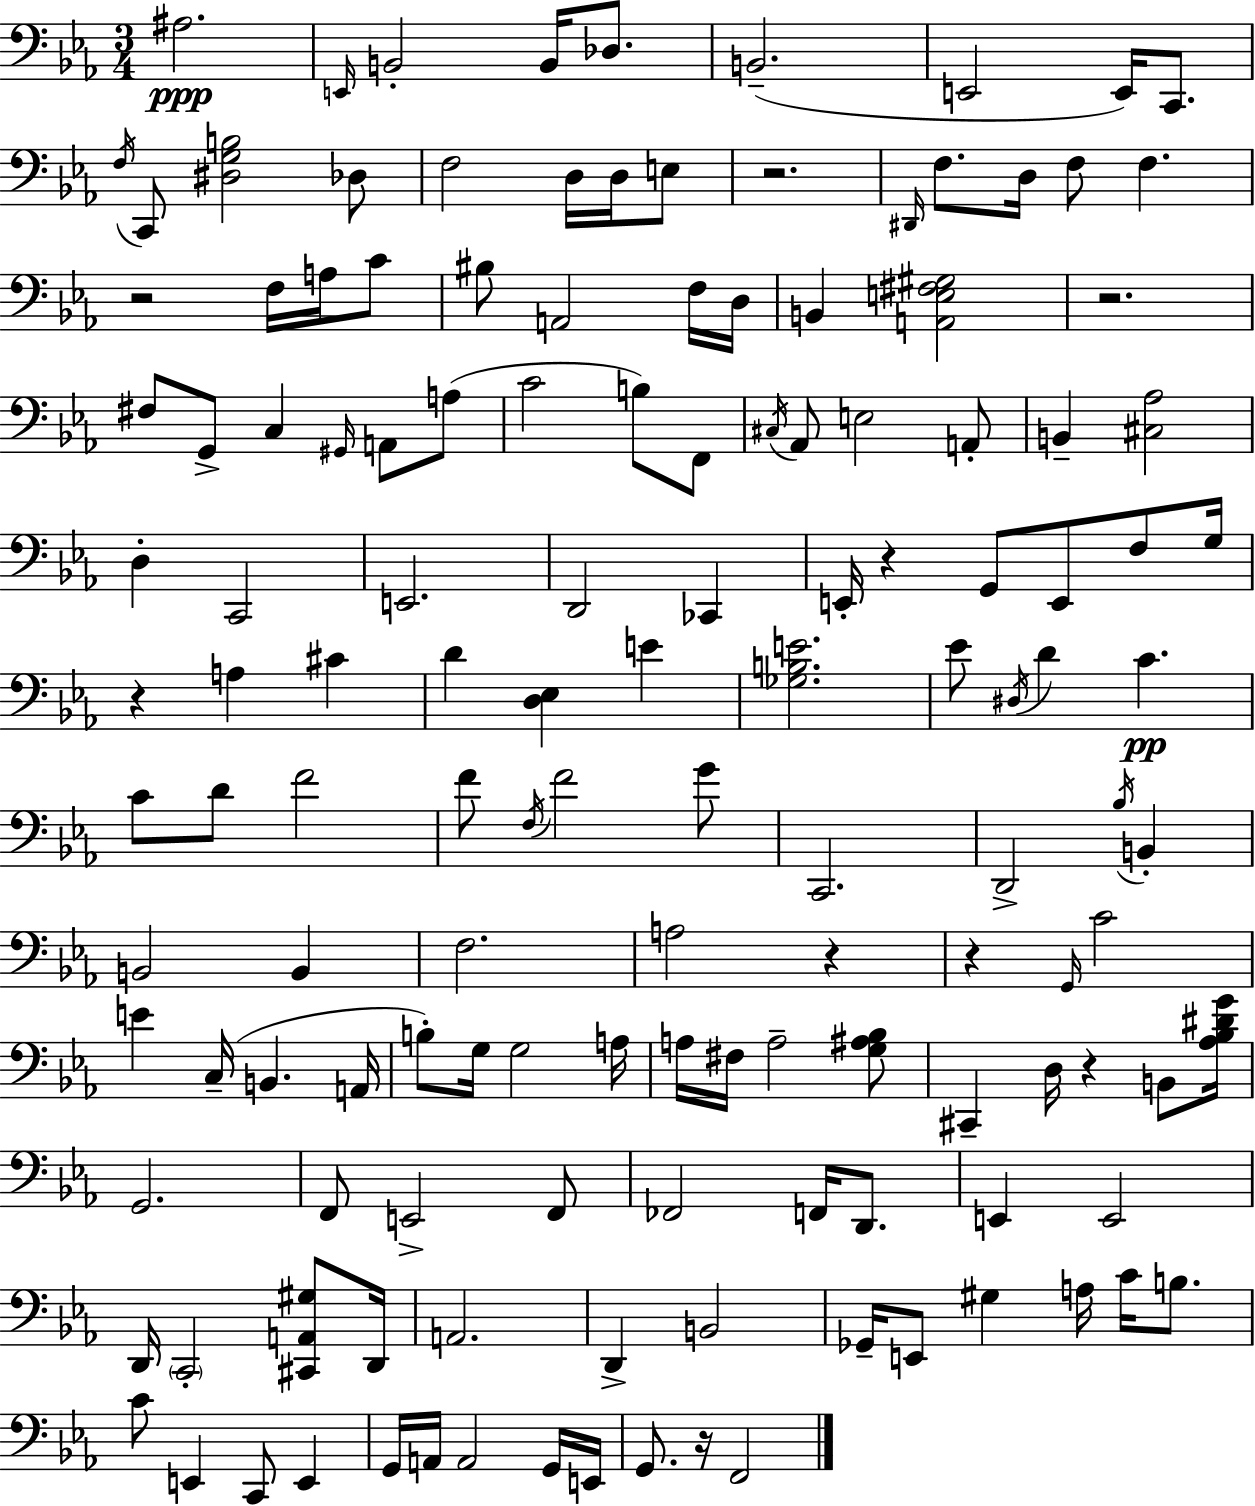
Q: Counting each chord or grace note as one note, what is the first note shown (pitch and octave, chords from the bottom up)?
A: A#3